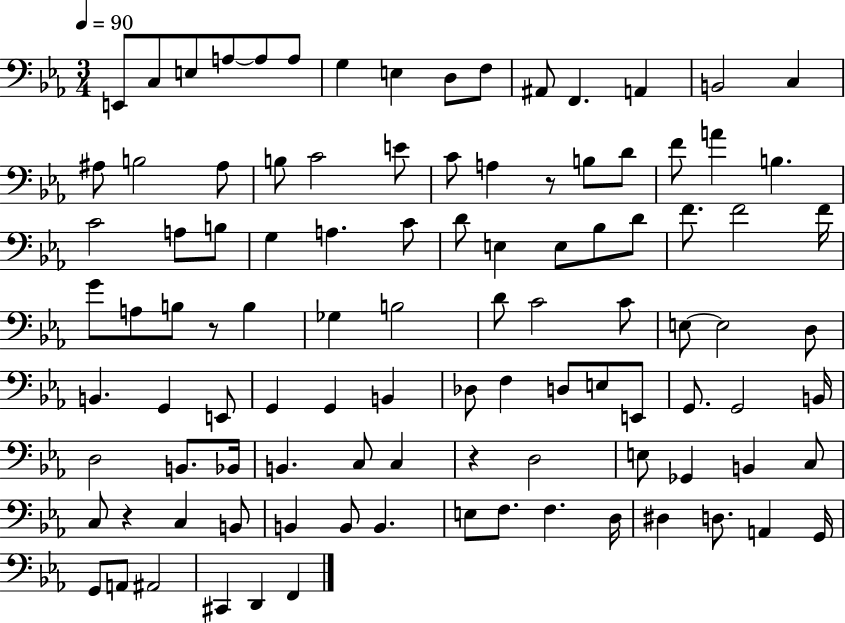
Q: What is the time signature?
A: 3/4